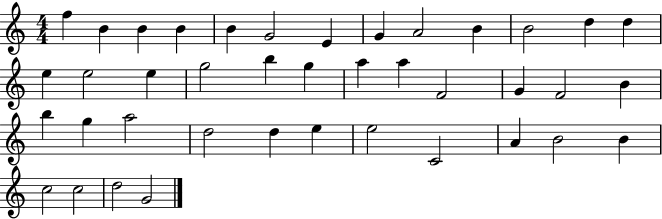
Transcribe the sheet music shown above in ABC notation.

X:1
T:
M:4/4
L:1/8
K:C
f2 B2 B2 B2 | B2 G4 E2 | G2 A4 B2 | B4 d2 d2 |
e2 e4 e2 | g4 b2 g2 | a2 a2 F4 | G2 F4 B2 |
b2 g2 a4 | d4 d2 e2 | e4 C4 | A2 B4 B2 |
c4 c4 | d4 G4 |]